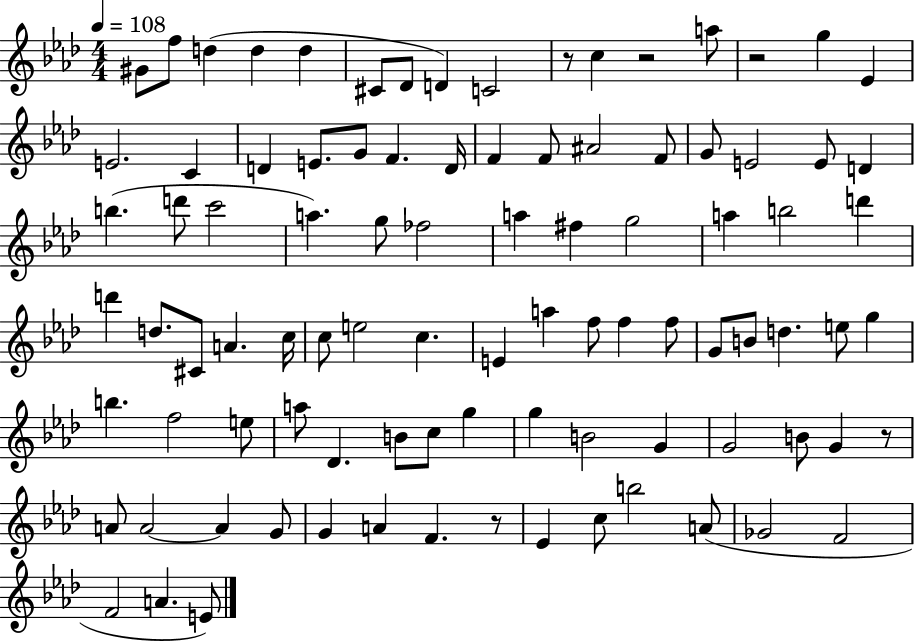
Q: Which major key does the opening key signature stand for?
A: Ab major